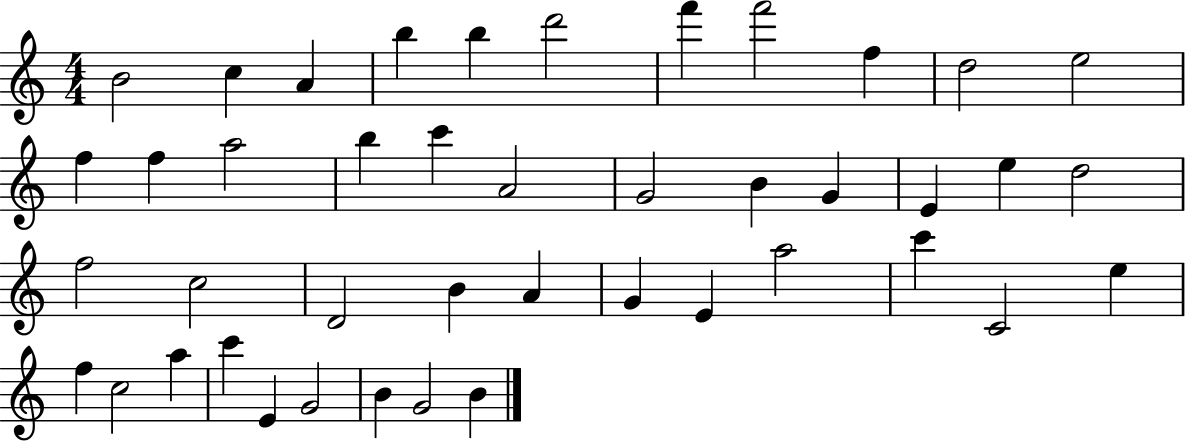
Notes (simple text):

B4/h C5/q A4/q B5/q B5/q D6/h F6/q F6/h F5/q D5/h E5/h F5/q F5/q A5/h B5/q C6/q A4/h G4/h B4/q G4/q E4/q E5/q D5/h F5/h C5/h D4/h B4/q A4/q G4/q E4/q A5/h C6/q C4/h E5/q F5/q C5/h A5/q C6/q E4/q G4/h B4/q G4/h B4/q